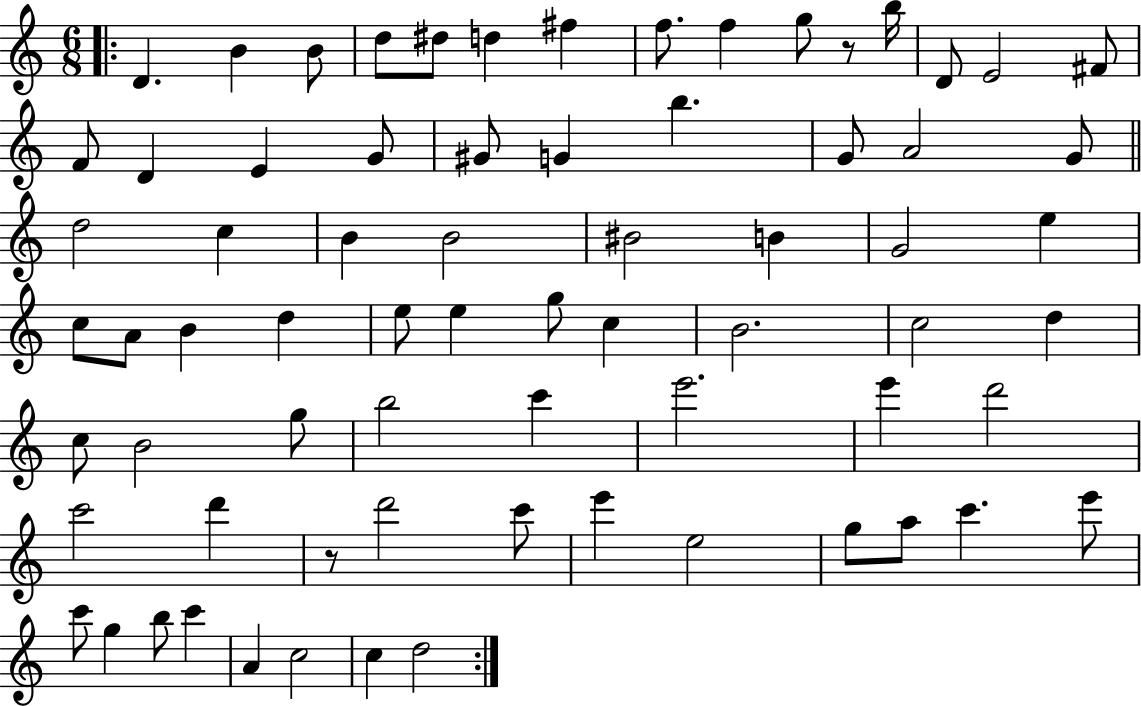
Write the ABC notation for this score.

X:1
T:
M:6/8
L:1/8
K:C
|: D3 B2 B | d ^d =d2 ^f2 | f3/2 f2 g z b/2 | D E4 ^F |
F D2 E2 G | ^G =G2 b3 | G A4 G ||
K:C
d4 c2 | B2 B4 | ^B4 =B2 | G4 e2 |
c A B2 d2 | e e2 g c2 | B6 | c4 d2 |
c B4 g | b4 c'2 | e'6 | e'2 d'4 |
c'4 d'2 | z d'4 c' | e'2 e4 | g a c'3 e' |
c' g2 b c'2 | A2 c4 | c2 d4 :|